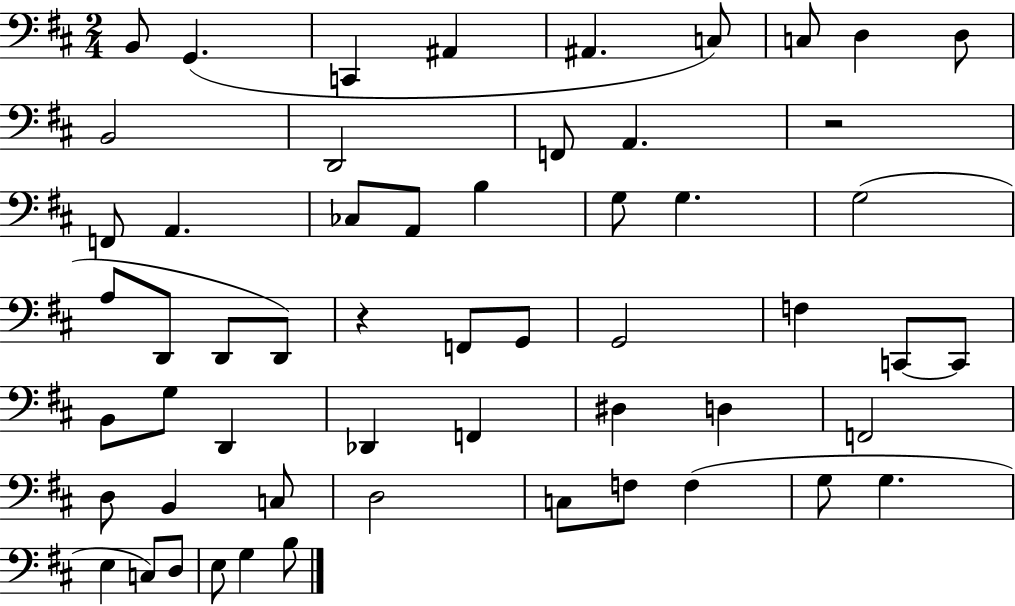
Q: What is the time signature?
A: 2/4